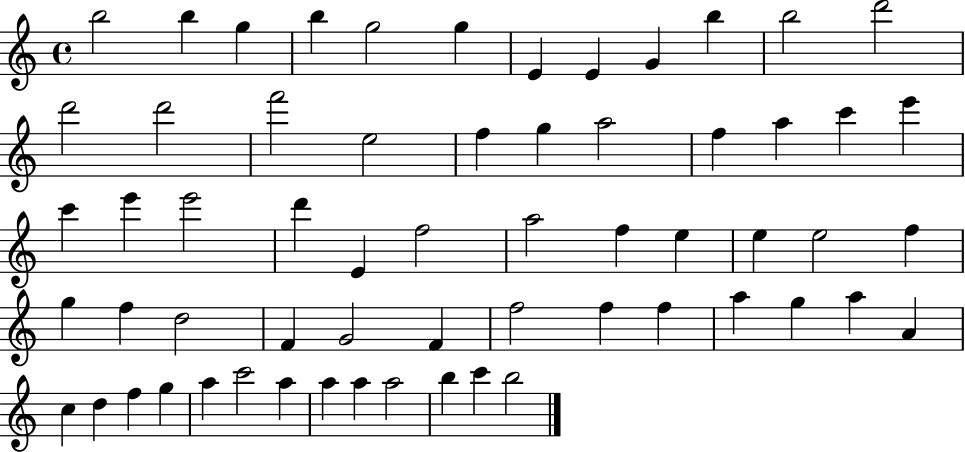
X:1
T:
M:C
L:1/8
K:C
b4 b2 g2 | b2 g4 g2 | E2 E2 G2 b2 | b4 d'4 |
d'4 d'4 | f'4 e4 | f2 g2 a4 | f2 a2 c'2 e'2 |
c'2 e'2 e'4 | d'2 E2 f4 | a4 f2 e2 | e2 e4 f2 |
g2 f2 d4 | F2 G4 F2 | f4 f2 f2 | a2 g2 a2 A2 |
c2 d2 f2 g2 | a2 c'4 a2 | a2 a2 a4 | b2 c'2 b4 |]